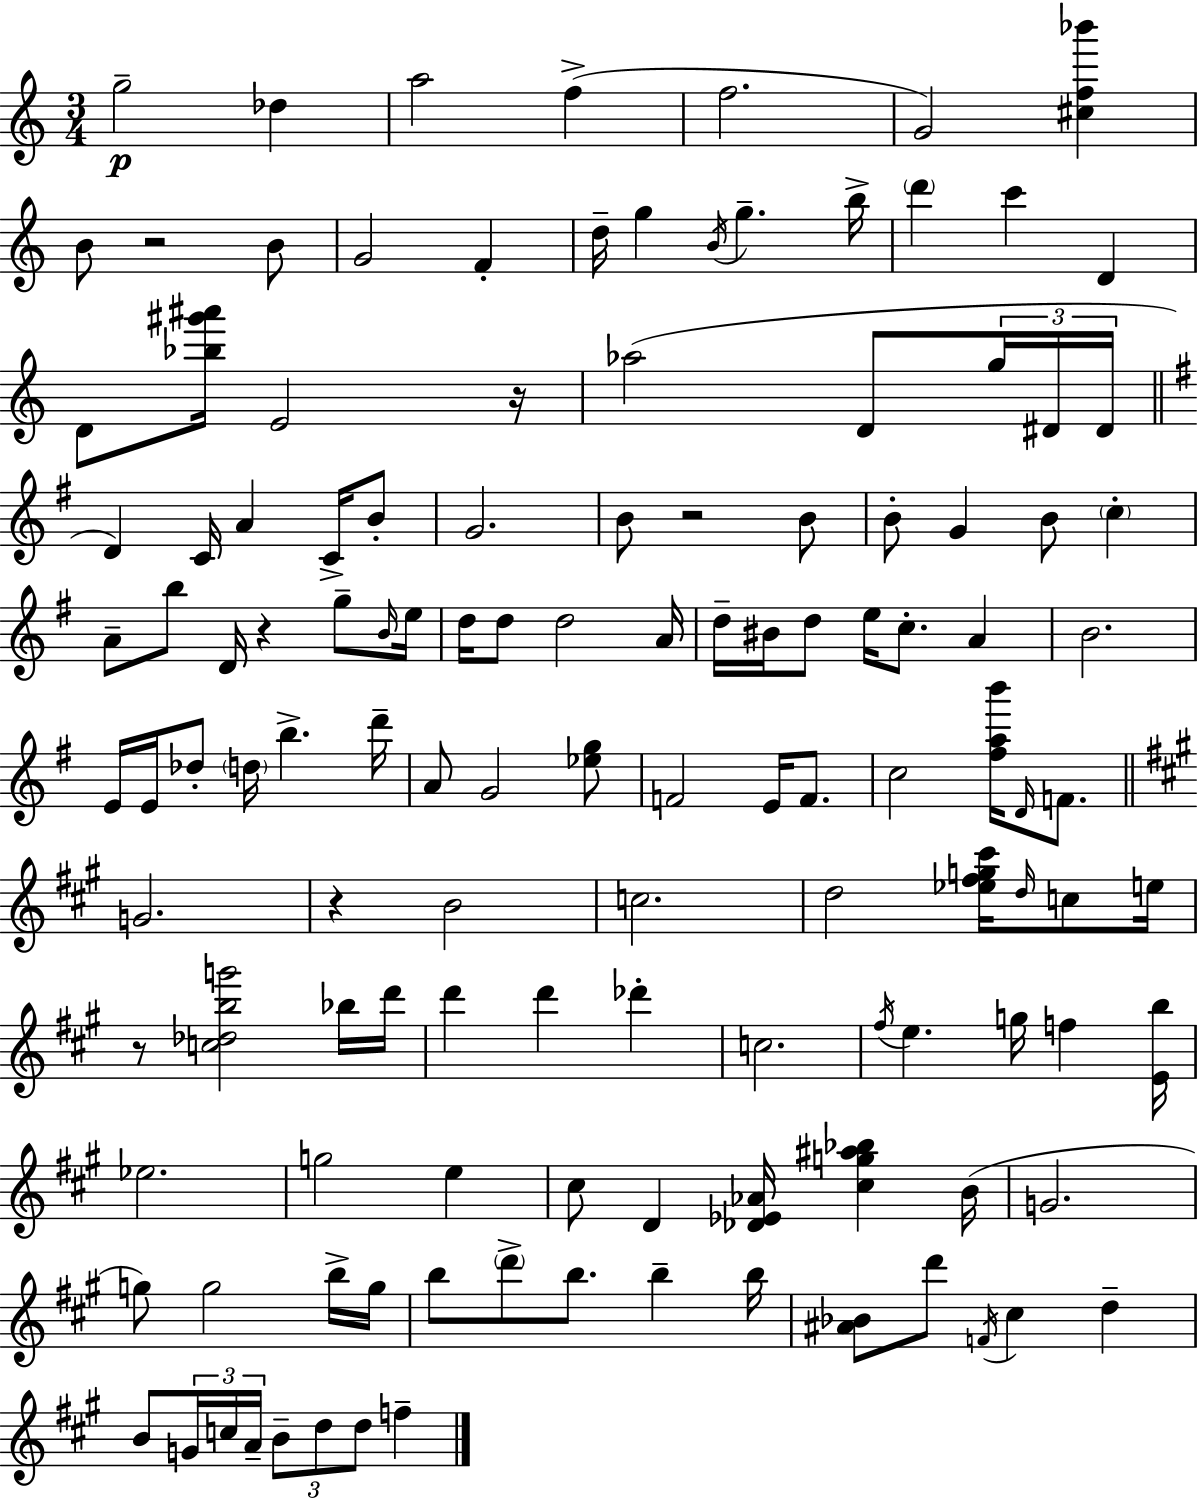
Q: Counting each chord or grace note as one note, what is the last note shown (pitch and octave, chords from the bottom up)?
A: F5